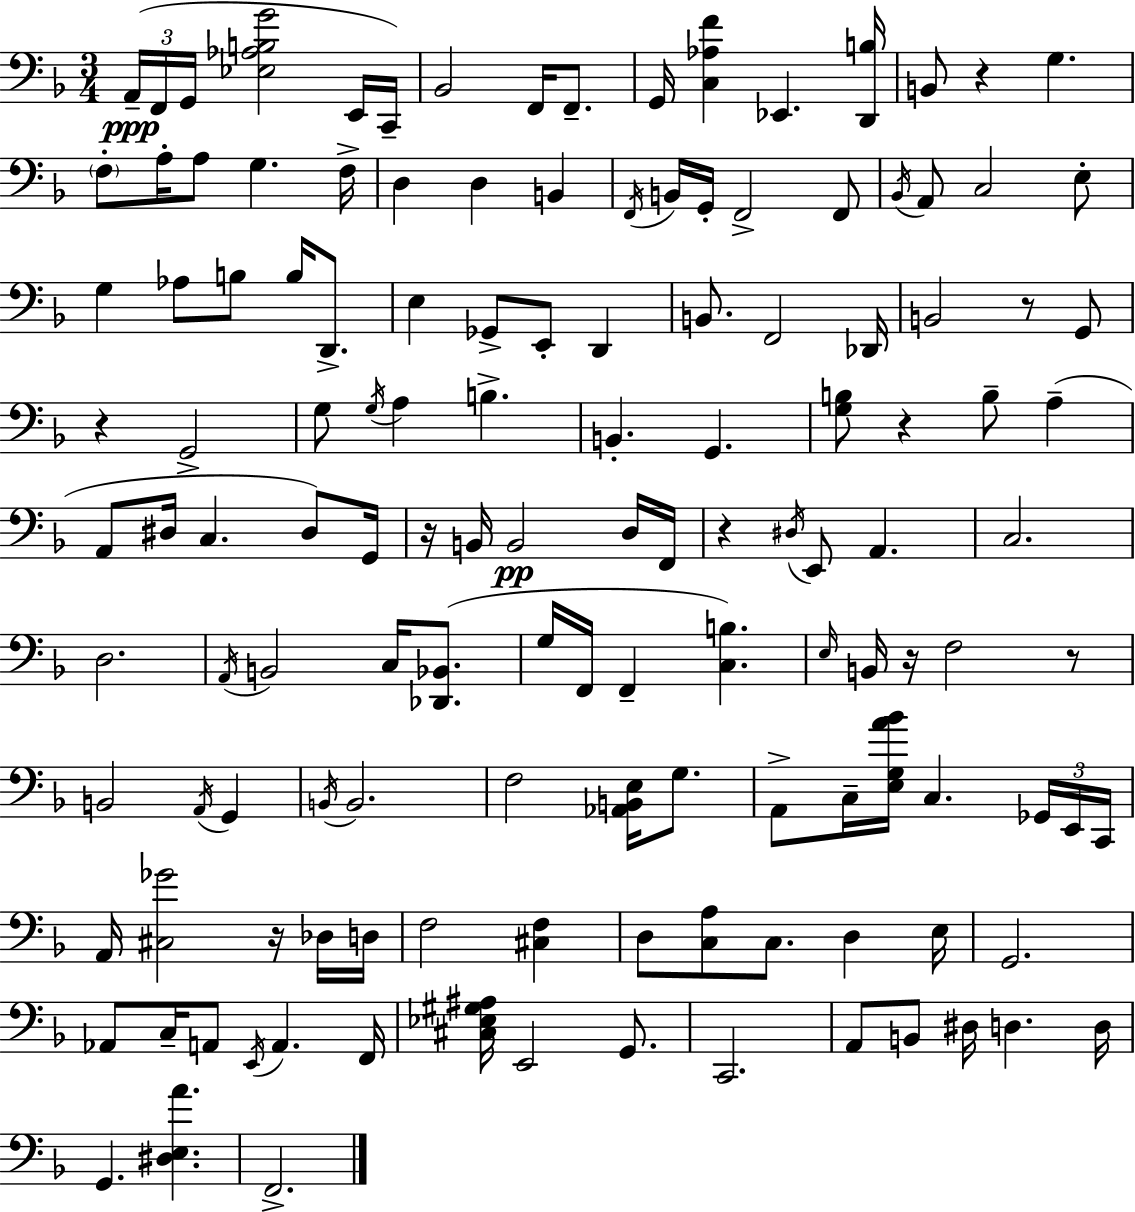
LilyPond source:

{
  \clef bass
  \numericTimeSignature
  \time 3/4
  \key f \major
  \tuplet 3/2 { a,16--(\ppp f,16 g,16 } <ees aes b g'>2 e,16 c,16--) | bes,2 f,16 f,8.-- | g,16 <c aes f'>4 ees,4. <d, b>16 | b,8 r4 g4. | \break \parenthesize f8-. a16-. a8 g4. f16-> | d4 d4 b,4 | \acciaccatura { f,16 } b,16 g,16-. f,2-> f,8 | \acciaccatura { bes,16 } a,8 c2 e8-. | \break g4 aes8 b8 b16 d,8.-> | e4 ges,8-> e,8-. d,4 | b,8. f,2 des,16 | b,2 r8 g,8 | \break r4 g,2-> | g8 \acciaccatura { g16 } a4 b4.-> | b,4.-. g,4. | <g b>8 r4 b8-- a4--( | \break a,8 dis16 c4. dis8) g,16 | r16 b,16 b,2\pp d16 f,16 | r4 \acciaccatura { dis16 } e,8 a,4. | c2. | \break d2. | \acciaccatura { a,16 } b,2 c16 <des, bes,>8.( | g16 f,16 f,4-- <c b>4.) | \grace { e16 } b,16 r16 f2 r8 | \break b,2 \acciaccatura { a,16 } g,4 | \acciaccatura { b,16 } b,2. | f2 <aes, b, e>16 g8. | a,8-> c16-- <e g a' bes'>16 c4. \tuplet 3/2 { ges,16 e,16 c,16 } | \break a,16 <cis ges'>2 r16 des16 d16 | f2 <cis f>4 | d8 <c a>8 c8. d4 e16 | g,2. | \break aes,8 c16-- a,8 \acciaccatura { e,16 } a,4. f,16 | <cis ees gis ais>16 e,2 g,8. | c,2. | a,8 b,8 dis16 d4. d16 | \break g,4. <dis e a'>4. | f,2.-> | \bar "|."
}